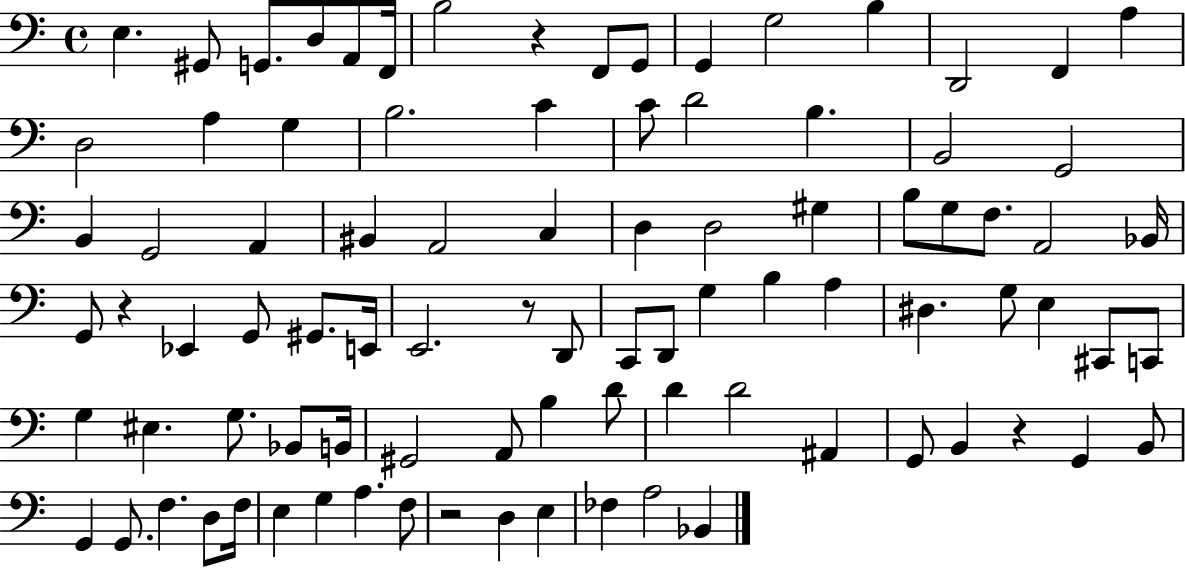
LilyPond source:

{
  \clef bass
  \time 4/4
  \defaultTimeSignature
  \key c \major
  e4. gis,8 g,8. d8 a,8 f,16 | b2 r4 f,8 g,8 | g,4 g2 b4 | d,2 f,4 a4 | \break d2 a4 g4 | b2. c'4 | c'8 d'2 b4. | b,2 g,2 | \break b,4 g,2 a,4 | bis,4 a,2 c4 | d4 d2 gis4 | b8 g8 f8. a,2 bes,16 | \break g,8 r4 ees,4 g,8 gis,8. e,16 | e,2. r8 d,8 | c,8 d,8 g4 b4 a4 | dis4. g8 e4 cis,8 c,8 | \break g4 eis4. g8. bes,8 b,16 | gis,2 a,8 b4 d'8 | d'4 d'2 ais,4 | g,8 b,4 r4 g,4 b,8 | \break g,4 g,8. f4. d8 f16 | e4 g4 a4. f8 | r2 d4 e4 | fes4 a2 bes,4 | \break \bar "|."
}